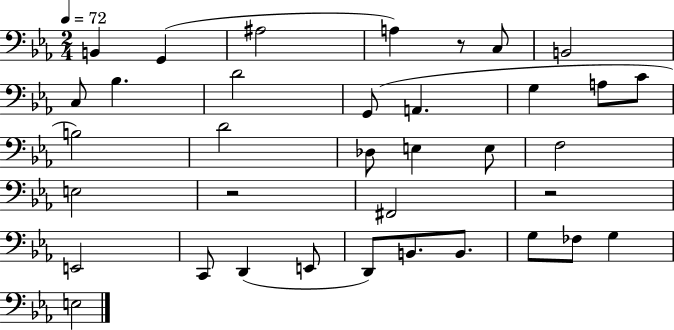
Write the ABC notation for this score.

X:1
T:
M:2/4
L:1/8
Q:1/4=72
K:Eb clef=bass
=B,,2 (G,,2 | ^A,4 | =A,2) z C, | =B,,4 |
C, B,3 | D4 | (G,, =A,,3 | G,2 =A, C |
=B,4) | D4 | _D, =E,2 =E, | F,4 |
=E,4 | z4 | ^F,,4 | z4 |
=E,,4 | C,, (D,,2 =E,, | D,,) =B,,3/2 =B,,3/2 | G, _F, G,2 |
=E,4 |]